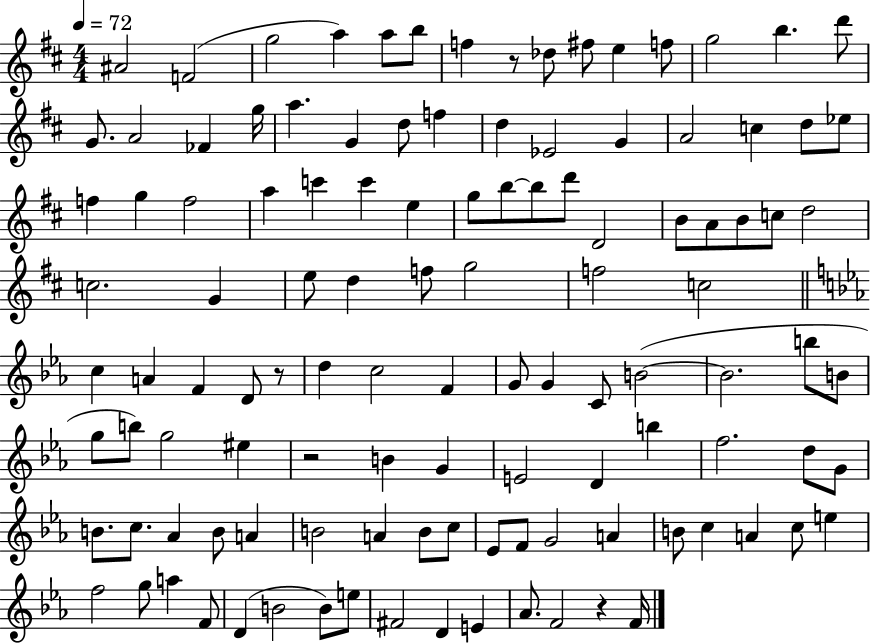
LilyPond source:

{
  \clef treble
  \numericTimeSignature
  \time 4/4
  \key d \major
  \tempo 4 = 72
  ais'2 f'2( | g''2 a''4) a''8 b''8 | f''4 r8 des''8 fis''8 e''4 f''8 | g''2 b''4. d'''8 | \break g'8. a'2 fes'4 g''16 | a''4. g'4 d''8 f''4 | d''4 ees'2 g'4 | a'2 c''4 d''8 ees''8 | \break f''4 g''4 f''2 | a''4 c'''4 c'''4 e''4 | g''8 b''8~ b''8 d'''8 d'2 | b'8 a'8 b'8 c''8 d''2 | \break c''2. g'4 | e''8 d''4 f''8 g''2 | f''2 c''2 | \bar "||" \break \key ees \major c''4 a'4 f'4 d'8 r8 | d''4 c''2 f'4 | g'8 g'4 c'8 b'2~( | b'2. b''8 b'8 | \break g''8 b''8) g''2 eis''4 | r2 b'4 g'4 | e'2 d'4 b''4 | f''2. d''8 g'8 | \break b'8. c''8. aes'4 b'8 a'4 | b'2 a'4 b'8 c''8 | ees'8 f'8 g'2 a'4 | b'8 c''4 a'4 c''8 e''4 | \break f''2 g''8 a''4 f'8 | d'4( b'2 b'8) e''8 | fis'2 d'4 e'4 | aes'8. f'2 r4 f'16 | \break \bar "|."
}